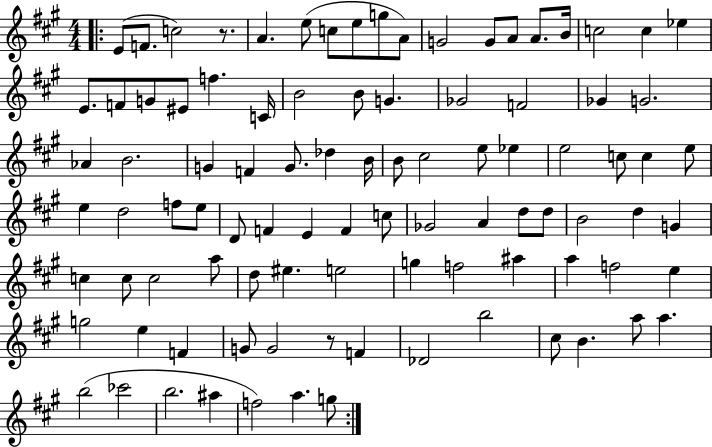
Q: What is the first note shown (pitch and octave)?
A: E4